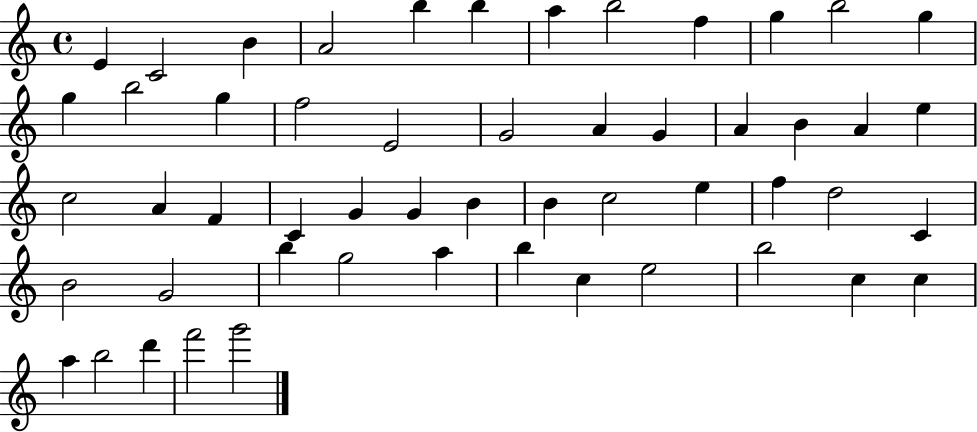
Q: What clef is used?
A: treble